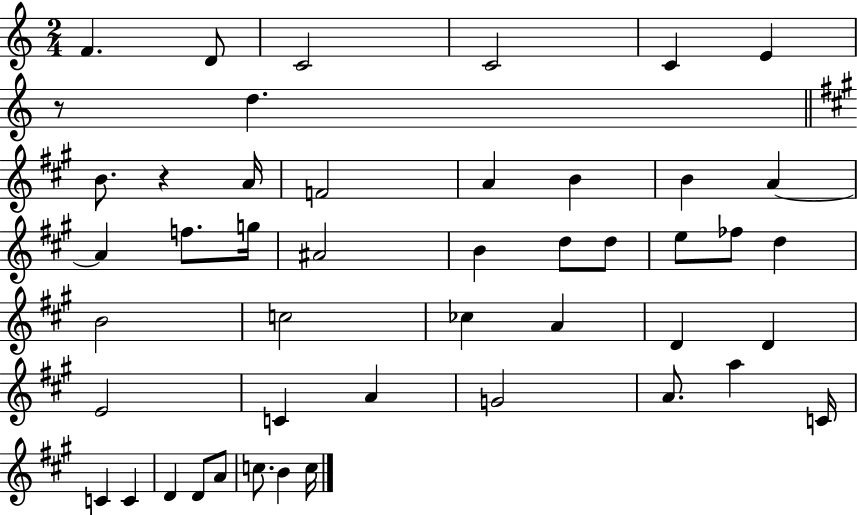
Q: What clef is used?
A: treble